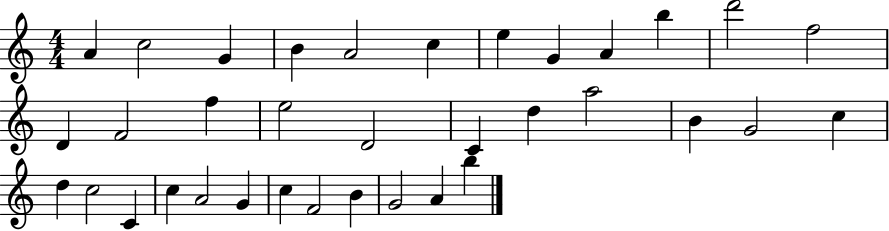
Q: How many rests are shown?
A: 0